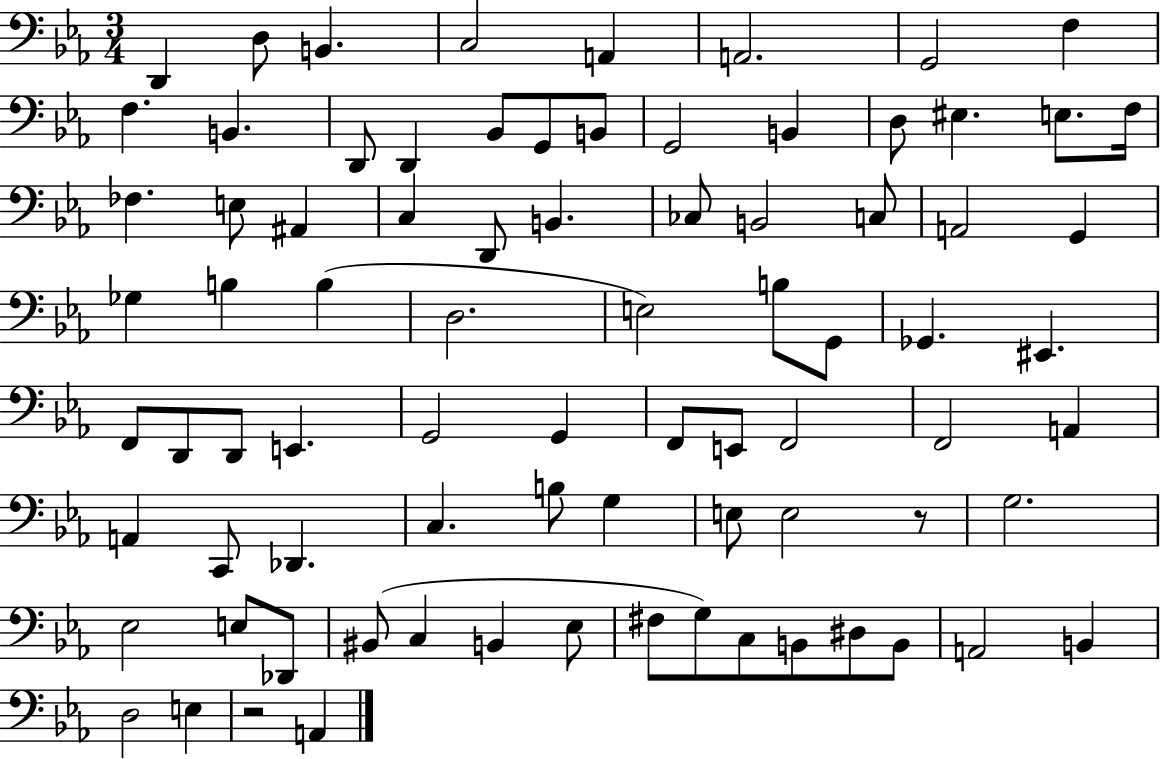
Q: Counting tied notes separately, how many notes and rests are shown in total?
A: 81